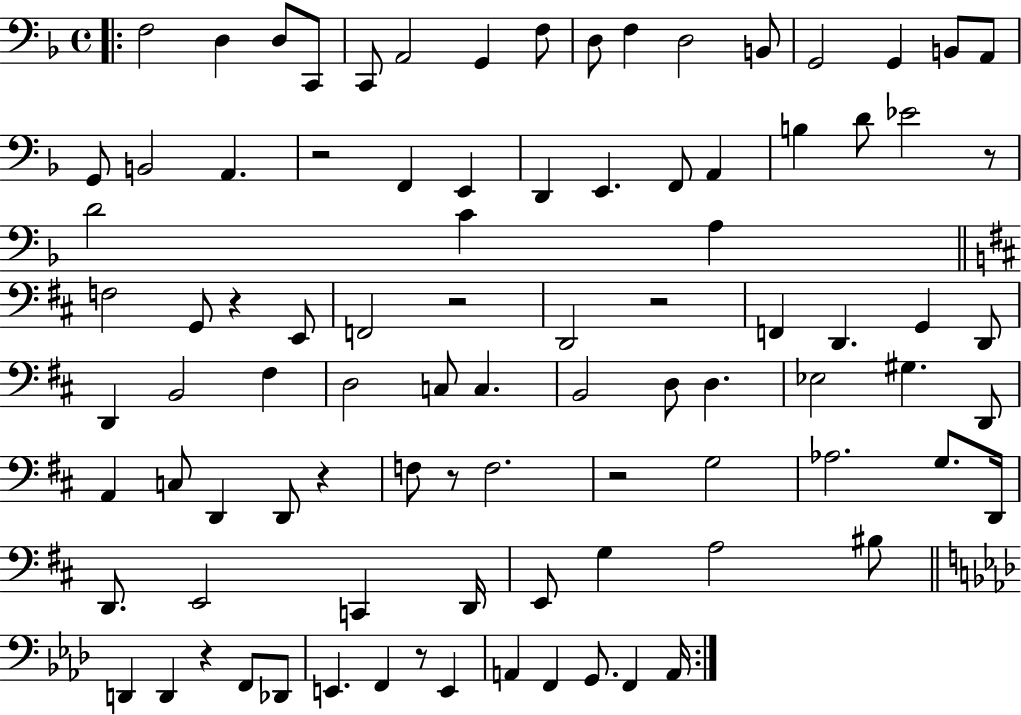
F3/h D3/q D3/e C2/e C2/e A2/h G2/q F3/e D3/e F3/q D3/h B2/e G2/h G2/q B2/e A2/e G2/e B2/h A2/q. R/h F2/q E2/q D2/q E2/q. F2/e A2/q B3/q D4/e Eb4/h R/e D4/h C4/q A3/q F3/h G2/e R/q E2/e F2/h R/h D2/h R/h F2/q D2/q. G2/q D2/e D2/q B2/h F#3/q D3/h C3/e C3/q. B2/h D3/e D3/q. Eb3/h G#3/q. D2/e A2/q C3/e D2/q D2/e R/q F3/e R/e F3/h. R/h G3/h Ab3/h. G3/e. D2/s D2/e. E2/h C2/q D2/s E2/e G3/q A3/h B#3/e D2/q D2/q R/q F2/e Db2/e E2/q. F2/q R/e E2/q A2/q F2/q G2/e. F2/q A2/s